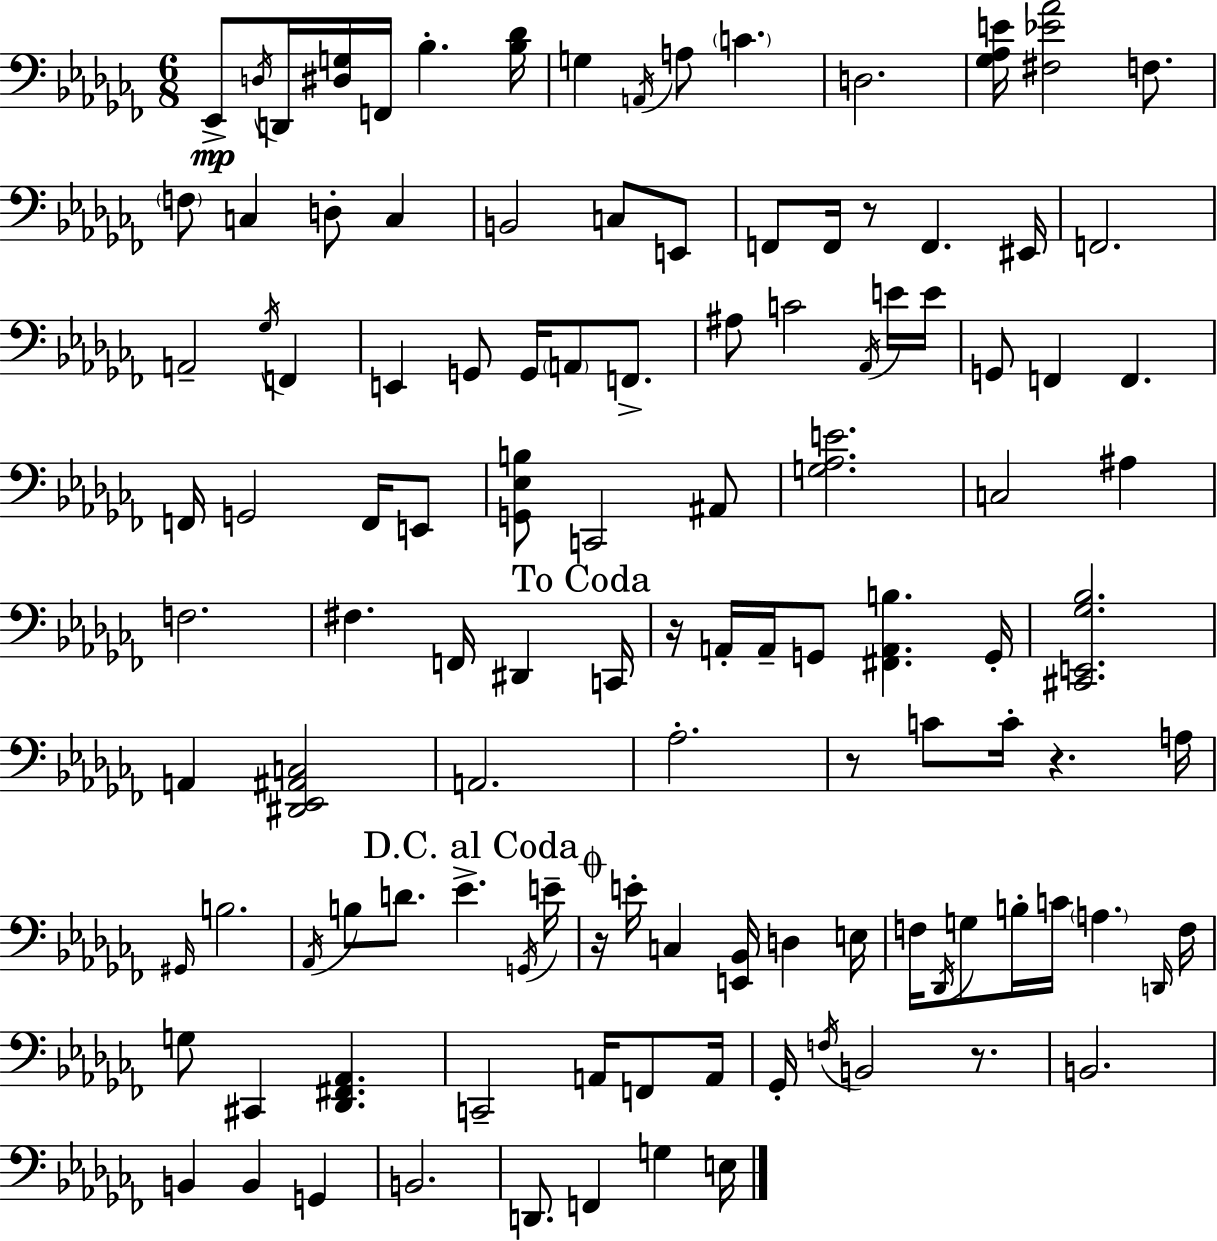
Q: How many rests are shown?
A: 6